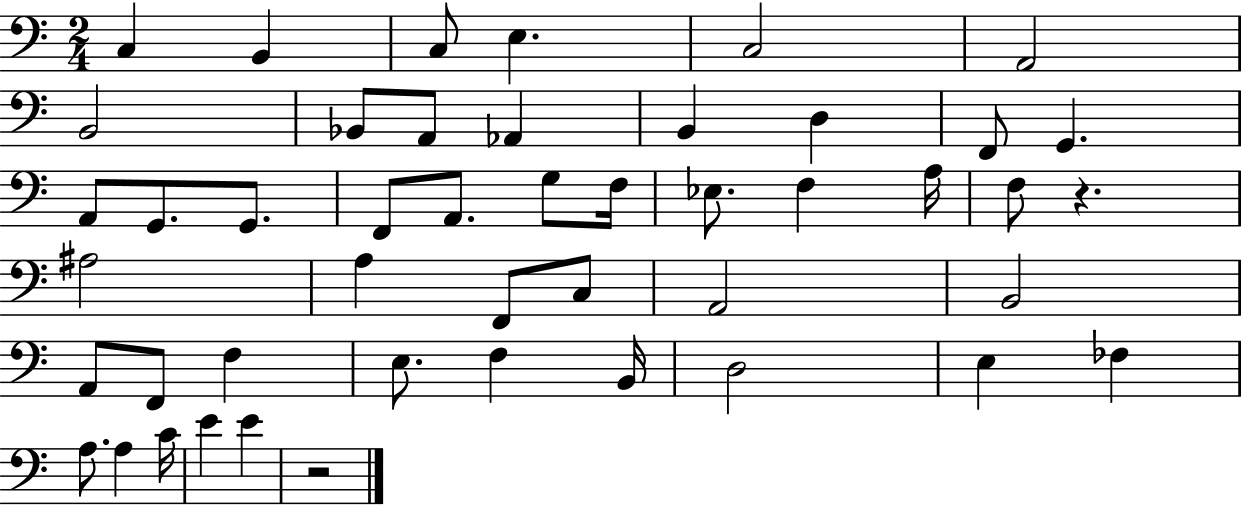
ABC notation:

X:1
T:
M:2/4
L:1/8
K:C clef=bass
C,2 B,,2 | C, E,3 | C,4 | A,,4 |
B,,4 | _B,, A,, _A,,2 | B,,2 D,2 | F,, G,,3 |
A,, G,,3/2 G,,3/2 | F,, A,,3/2 G, F,/2 | _E,3/2 F,2 A,/2 | F, z3 |
^A,4 | A,2 F,, C, | A,,4 | B,,4 |
A,, F,, F,2 | E,3/2 F,2 B,,/2 | D,4 | E,2 _F,2 |
A,3/2 A,2 C/2 | E2 E2 | z4 |]